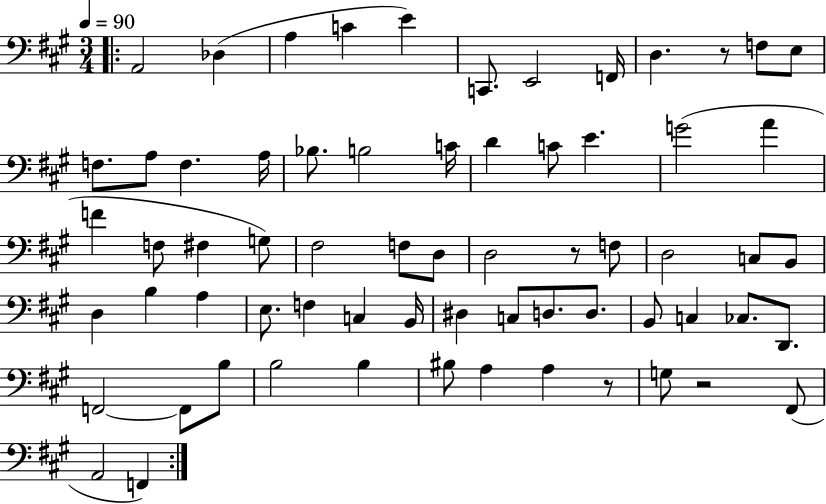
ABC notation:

X:1
T:
M:3/4
L:1/8
Q:1/4=90
K:A clef=bass
|: A,,4 (_D,2 | A,2 =C2 E2) | =C,,3/2 E,,4 =F,,/2 | D,3 z =F, E, |
=F,3/2 A, =F,3 A,/2 | _B,3/2 =B,4 =C/2 | D2 =C E3 | (=G4 A2 |
=F2 =F, ^F,2 =G,) | F,4 =F, D, | D,4 z =F, | D,4 =C, B,, |
D,2 B,2 A,2 | E,3/2 =F,2 =C,2 B,,/2 | ^D,2 =C, =D,3/2 =D,3/2 | B,, =C,2 _C,3/2 D,,3/2 |
=F,,4- =F,, B, | B,4 B,2 | ^B, A,2 A,2 z | =G, z4 (F,, |
A,,4 =F,,2) :|